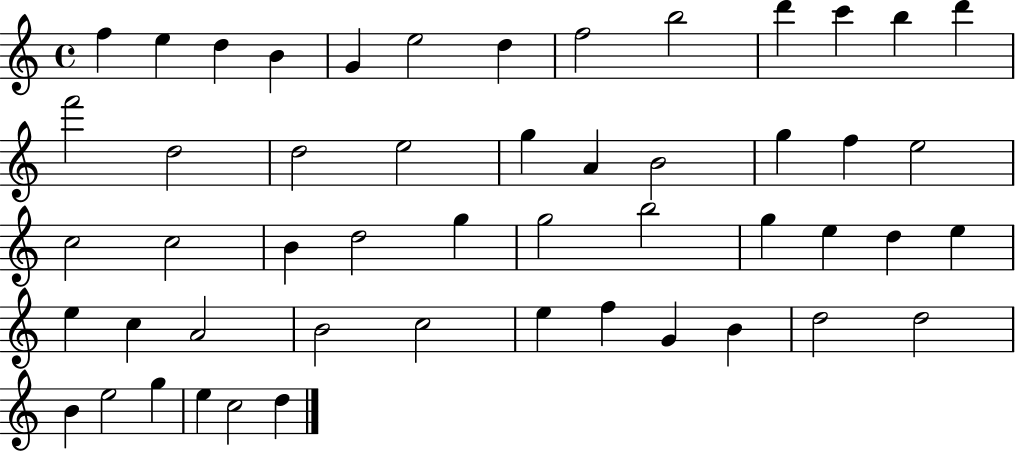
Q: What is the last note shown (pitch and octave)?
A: D5